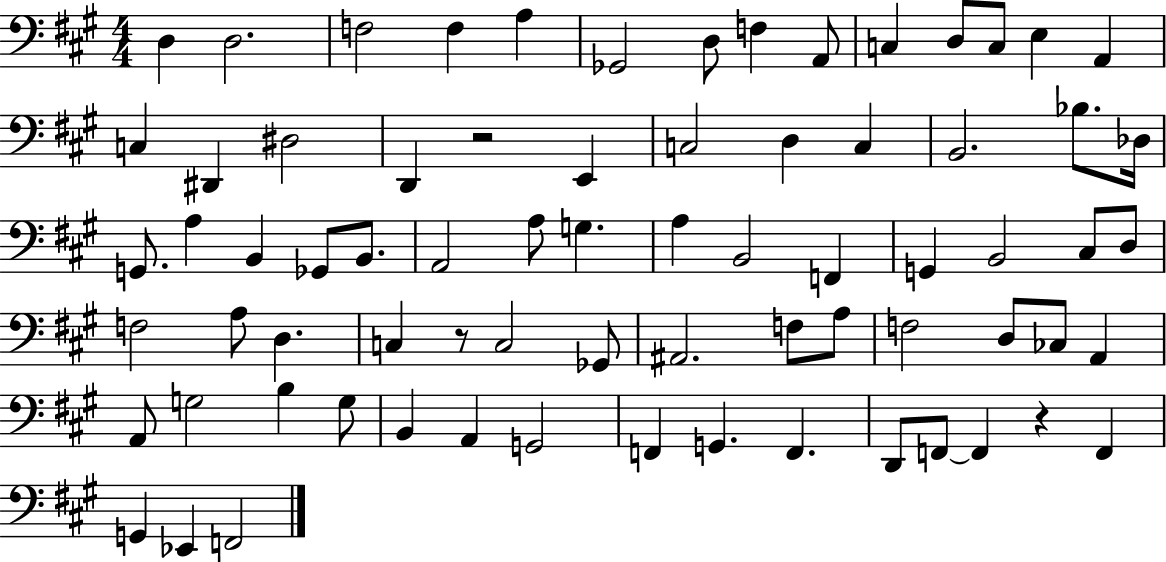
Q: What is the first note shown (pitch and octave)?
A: D3